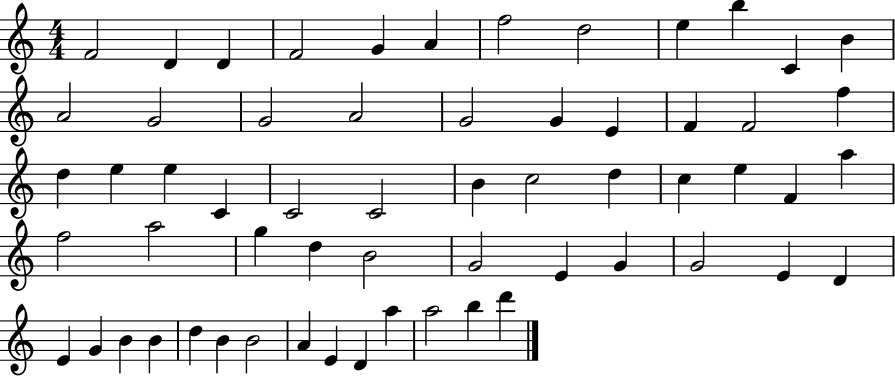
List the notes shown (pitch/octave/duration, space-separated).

F4/h D4/q D4/q F4/h G4/q A4/q F5/h D5/h E5/q B5/q C4/q B4/q A4/h G4/h G4/h A4/h G4/h G4/q E4/q F4/q F4/h F5/q D5/q E5/q E5/q C4/q C4/h C4/h B4/q C5/h D5/q C5/q E5/q F4/q A5/q F5/h A5/h G5/q D5/q B4/h G4/h E4/q G4/q G4/h E4/q D4/q E4/q G4/q B4/q B4/q D5/q B4/q B4/h A4/q E4/q D4/q A5/q A5/h B5/q D6/q